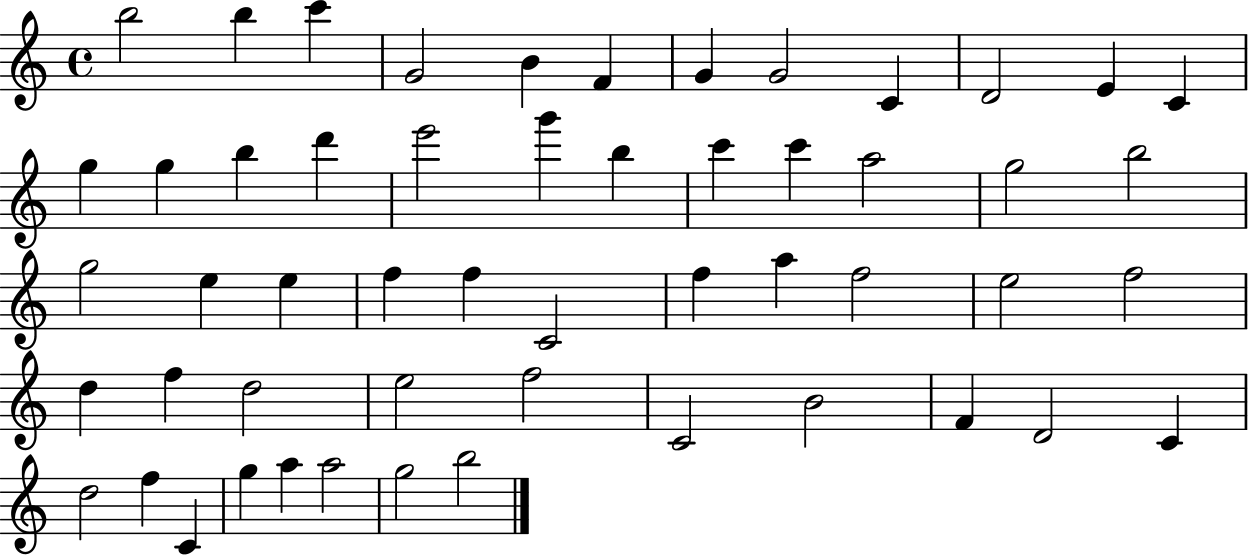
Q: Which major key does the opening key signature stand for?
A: C major